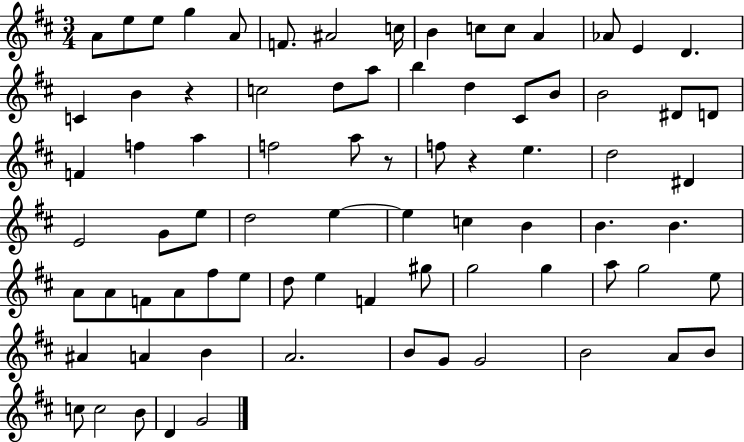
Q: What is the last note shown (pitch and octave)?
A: G4